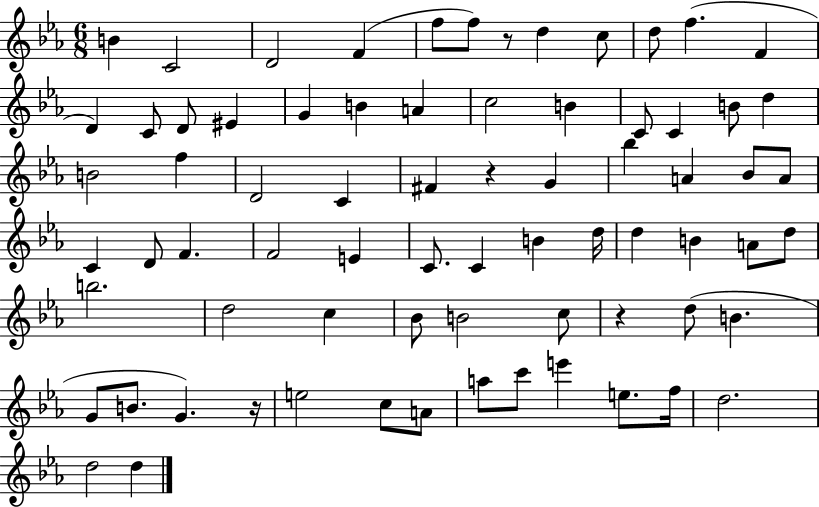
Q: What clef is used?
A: treble